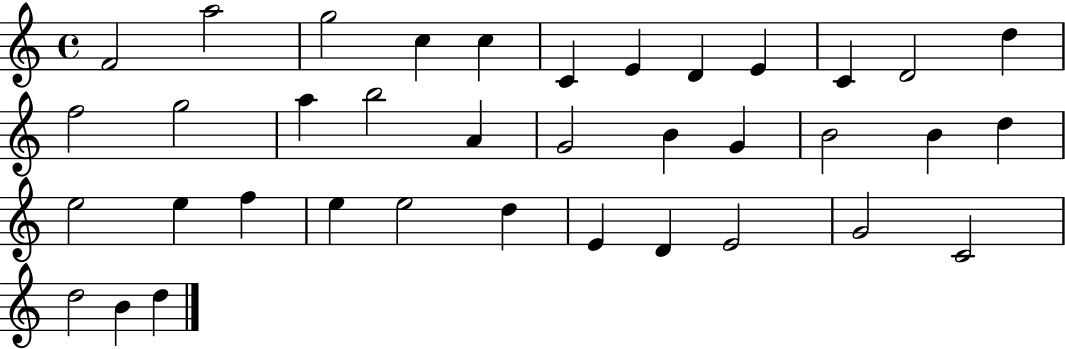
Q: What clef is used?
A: treble